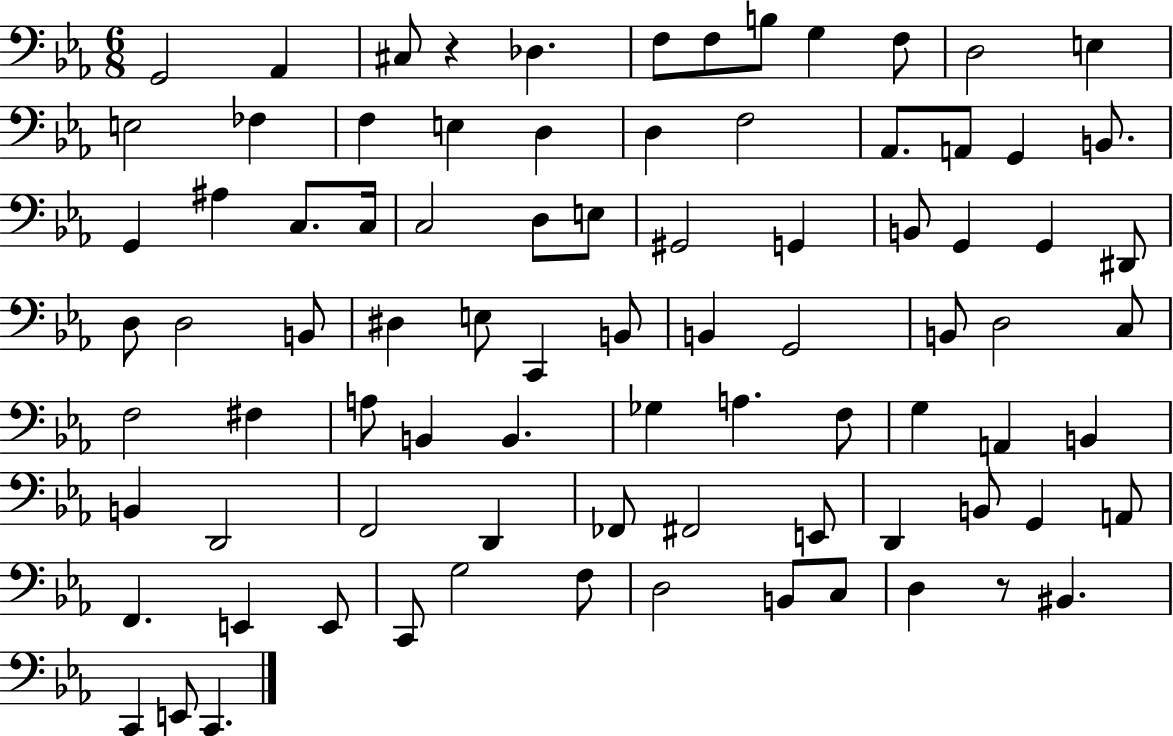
{
  \clef bass
  \numericTimeSignature
  \time 6/8
  \key ees \major
  g,2 aes,4 | cis8 r4 des4. | f8 f8 b8 g4 f8 | d2 e4 | \break e2 fes4 | f4 e4 d4 | d4 f2 | aes,8. a,8 g,4 b,8. | \break g,4 ais4 c8. c16 | c2 d8 e8 | gis,2 g,4 | b,8 g,4 g,4 dis,8 | \break d8 d2 b,8 | dis4 e8 c,4 b,8 | b,4 g,2 | b,8 d2 c8 | \break f2 fis4 | a8 b,4 b,4. | ges4 a4. f8 | g4 a,4 b,4 | \break b,4 d,2 | f,2 d,4 | fes,8 fis,2 e,8 | d,4 b,8 g,4 a,8 | \break f,4. e,4 e,8 | c,8 g2 f8 | d2 b,8 c8 | d4 r8 bis,4. | \break c,4 e,8 c,4. | \bar "|."
}